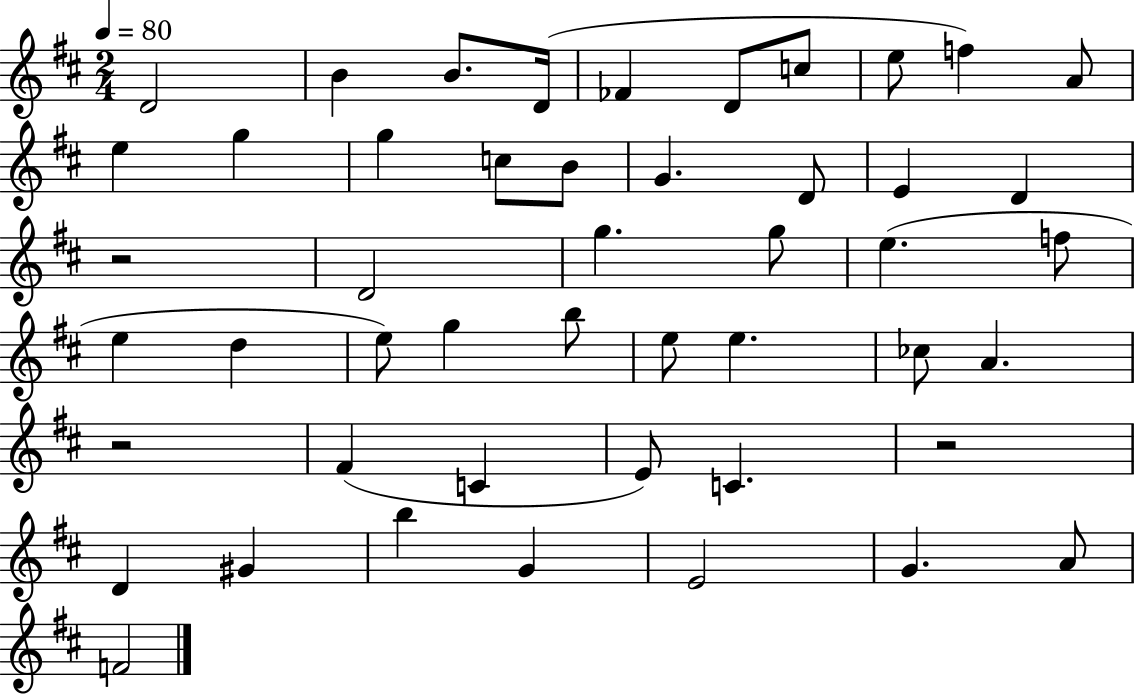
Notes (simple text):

D4/h B4/q B4/e. D4/s Fb4/q D4/e C5/e E5/e F5/q A4/e E5/q G5/q G5/q C5/e B4/e G4/q. D4/e E4/q D4/q R/h D4/h G5/q. G5/e E5/q. F5/e E5/q D5/q E5/e G5/q B5/e E5/e E5/q. Cb5/e A4/q. R/h F#4/q C4/q E4/e C4/q. R/h D4/q G#4/q B5/q G4/q E4/h G4/q. A4/e F4/h